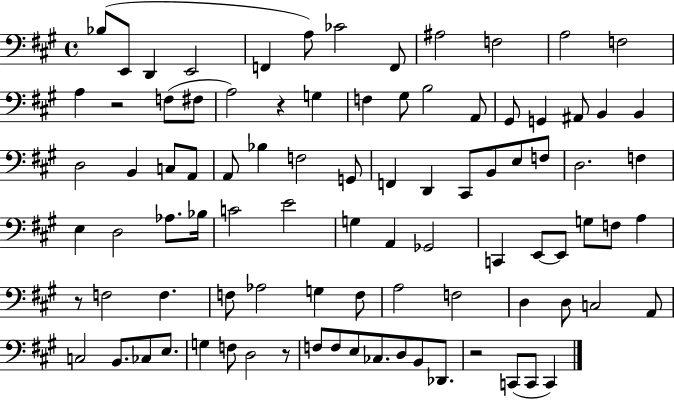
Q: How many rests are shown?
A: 5